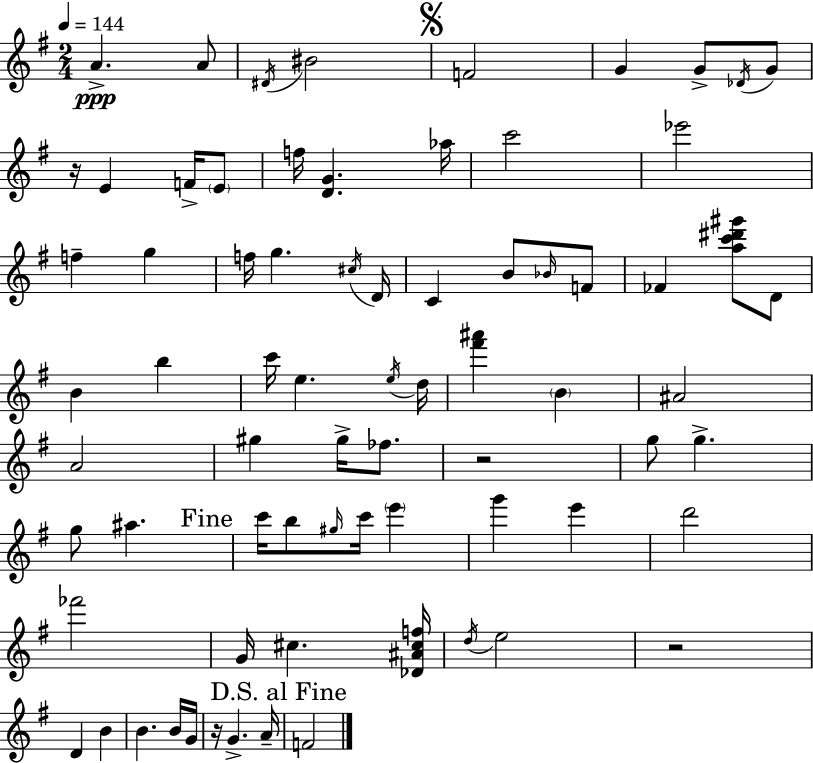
A4/q. A4/e {D#4/s} B#4/h F4/h G4/q G4/e {Db4/s} G4/e R/s E4/q F4/s E4/e F5/s [D4,G4]/q. Ab5/s C6/h Eb6/h F5/q G5/q F5/s G5/q. {C#5/s} D4/s C4/q B4/e {Bb4/s} F4/e Fb4/q [A5,C6,D#6,G#6]/e D4/e B4/q B5/q C6/s E5/q. {E5/s} D5/s [F#6,A#6]/q B4/q A#4/h A4/h G#5/q G#5/s Fb5/e. R/h G5/e G5/q. G5/e A#5/q. C6/s B5/e {G#5/s} C6/s E6/q G6/q E6/q D6/h Fb6/h G4/s C#5/q. [Db4,A#4,C#5,F5]/s {D5/s} E5/h R/h D4/q B4/q B4/q. B4/s G4/s R/s G4/q. A4/s F4/h